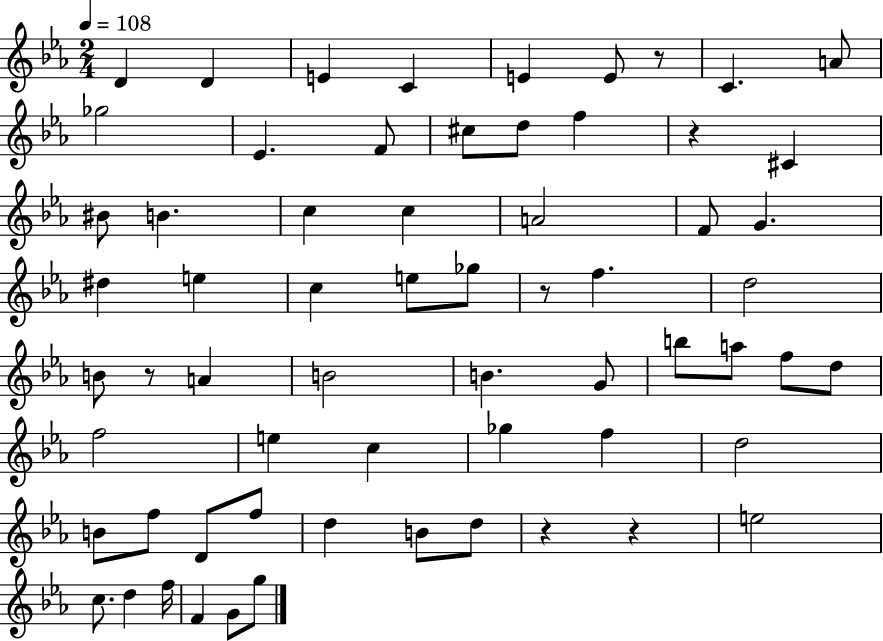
X:1
T:
M:2/4
L:1/8
Q:1/4=108
K:Eb
D2 D2 | =E2 C2 | =E2 =E z | C3 =A |
_g4 | E3 F | ^c d f2 | z2 ^C2 |
^B =B3 | c2 c2 | =A4 | F G3 |
^d2 =e2 | c2 =e _g | z f3 | d4 |
=B z =A2 | =B4 | =B3 G | =b =a f d |
f4 | =e2 c2 | _g2 f2 | d4 |
=B f D f | d2 =B d | z2 z2 | =e4 |
c3/2 d2 f/2 | F2 G g |]